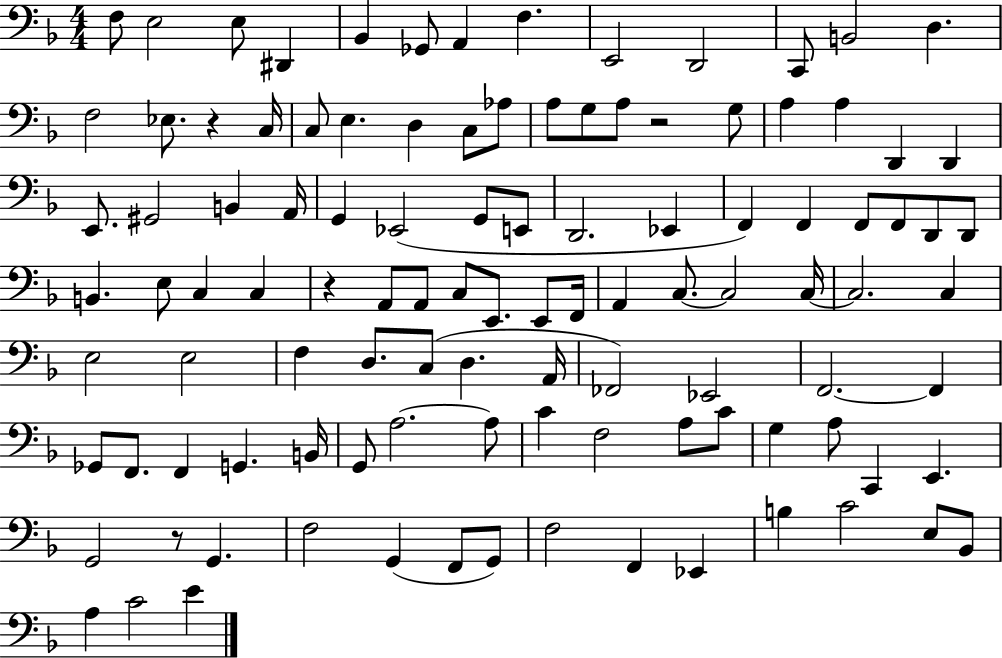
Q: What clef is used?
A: bass